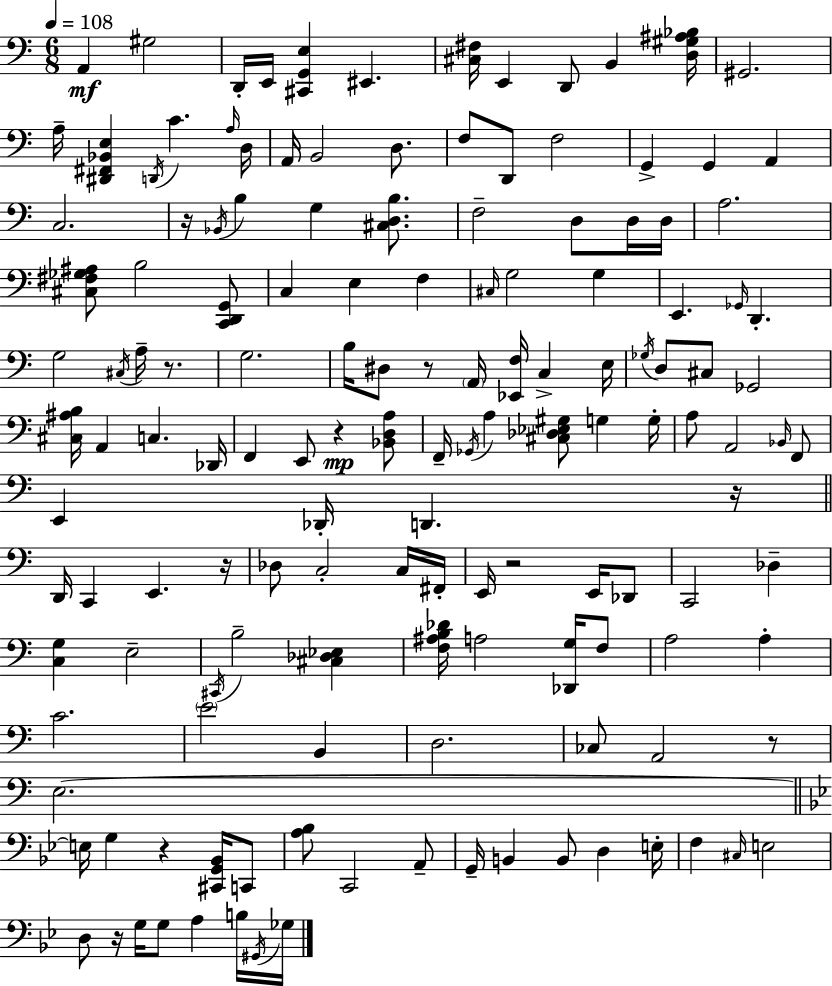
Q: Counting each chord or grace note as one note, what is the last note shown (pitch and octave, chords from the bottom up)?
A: Gb3